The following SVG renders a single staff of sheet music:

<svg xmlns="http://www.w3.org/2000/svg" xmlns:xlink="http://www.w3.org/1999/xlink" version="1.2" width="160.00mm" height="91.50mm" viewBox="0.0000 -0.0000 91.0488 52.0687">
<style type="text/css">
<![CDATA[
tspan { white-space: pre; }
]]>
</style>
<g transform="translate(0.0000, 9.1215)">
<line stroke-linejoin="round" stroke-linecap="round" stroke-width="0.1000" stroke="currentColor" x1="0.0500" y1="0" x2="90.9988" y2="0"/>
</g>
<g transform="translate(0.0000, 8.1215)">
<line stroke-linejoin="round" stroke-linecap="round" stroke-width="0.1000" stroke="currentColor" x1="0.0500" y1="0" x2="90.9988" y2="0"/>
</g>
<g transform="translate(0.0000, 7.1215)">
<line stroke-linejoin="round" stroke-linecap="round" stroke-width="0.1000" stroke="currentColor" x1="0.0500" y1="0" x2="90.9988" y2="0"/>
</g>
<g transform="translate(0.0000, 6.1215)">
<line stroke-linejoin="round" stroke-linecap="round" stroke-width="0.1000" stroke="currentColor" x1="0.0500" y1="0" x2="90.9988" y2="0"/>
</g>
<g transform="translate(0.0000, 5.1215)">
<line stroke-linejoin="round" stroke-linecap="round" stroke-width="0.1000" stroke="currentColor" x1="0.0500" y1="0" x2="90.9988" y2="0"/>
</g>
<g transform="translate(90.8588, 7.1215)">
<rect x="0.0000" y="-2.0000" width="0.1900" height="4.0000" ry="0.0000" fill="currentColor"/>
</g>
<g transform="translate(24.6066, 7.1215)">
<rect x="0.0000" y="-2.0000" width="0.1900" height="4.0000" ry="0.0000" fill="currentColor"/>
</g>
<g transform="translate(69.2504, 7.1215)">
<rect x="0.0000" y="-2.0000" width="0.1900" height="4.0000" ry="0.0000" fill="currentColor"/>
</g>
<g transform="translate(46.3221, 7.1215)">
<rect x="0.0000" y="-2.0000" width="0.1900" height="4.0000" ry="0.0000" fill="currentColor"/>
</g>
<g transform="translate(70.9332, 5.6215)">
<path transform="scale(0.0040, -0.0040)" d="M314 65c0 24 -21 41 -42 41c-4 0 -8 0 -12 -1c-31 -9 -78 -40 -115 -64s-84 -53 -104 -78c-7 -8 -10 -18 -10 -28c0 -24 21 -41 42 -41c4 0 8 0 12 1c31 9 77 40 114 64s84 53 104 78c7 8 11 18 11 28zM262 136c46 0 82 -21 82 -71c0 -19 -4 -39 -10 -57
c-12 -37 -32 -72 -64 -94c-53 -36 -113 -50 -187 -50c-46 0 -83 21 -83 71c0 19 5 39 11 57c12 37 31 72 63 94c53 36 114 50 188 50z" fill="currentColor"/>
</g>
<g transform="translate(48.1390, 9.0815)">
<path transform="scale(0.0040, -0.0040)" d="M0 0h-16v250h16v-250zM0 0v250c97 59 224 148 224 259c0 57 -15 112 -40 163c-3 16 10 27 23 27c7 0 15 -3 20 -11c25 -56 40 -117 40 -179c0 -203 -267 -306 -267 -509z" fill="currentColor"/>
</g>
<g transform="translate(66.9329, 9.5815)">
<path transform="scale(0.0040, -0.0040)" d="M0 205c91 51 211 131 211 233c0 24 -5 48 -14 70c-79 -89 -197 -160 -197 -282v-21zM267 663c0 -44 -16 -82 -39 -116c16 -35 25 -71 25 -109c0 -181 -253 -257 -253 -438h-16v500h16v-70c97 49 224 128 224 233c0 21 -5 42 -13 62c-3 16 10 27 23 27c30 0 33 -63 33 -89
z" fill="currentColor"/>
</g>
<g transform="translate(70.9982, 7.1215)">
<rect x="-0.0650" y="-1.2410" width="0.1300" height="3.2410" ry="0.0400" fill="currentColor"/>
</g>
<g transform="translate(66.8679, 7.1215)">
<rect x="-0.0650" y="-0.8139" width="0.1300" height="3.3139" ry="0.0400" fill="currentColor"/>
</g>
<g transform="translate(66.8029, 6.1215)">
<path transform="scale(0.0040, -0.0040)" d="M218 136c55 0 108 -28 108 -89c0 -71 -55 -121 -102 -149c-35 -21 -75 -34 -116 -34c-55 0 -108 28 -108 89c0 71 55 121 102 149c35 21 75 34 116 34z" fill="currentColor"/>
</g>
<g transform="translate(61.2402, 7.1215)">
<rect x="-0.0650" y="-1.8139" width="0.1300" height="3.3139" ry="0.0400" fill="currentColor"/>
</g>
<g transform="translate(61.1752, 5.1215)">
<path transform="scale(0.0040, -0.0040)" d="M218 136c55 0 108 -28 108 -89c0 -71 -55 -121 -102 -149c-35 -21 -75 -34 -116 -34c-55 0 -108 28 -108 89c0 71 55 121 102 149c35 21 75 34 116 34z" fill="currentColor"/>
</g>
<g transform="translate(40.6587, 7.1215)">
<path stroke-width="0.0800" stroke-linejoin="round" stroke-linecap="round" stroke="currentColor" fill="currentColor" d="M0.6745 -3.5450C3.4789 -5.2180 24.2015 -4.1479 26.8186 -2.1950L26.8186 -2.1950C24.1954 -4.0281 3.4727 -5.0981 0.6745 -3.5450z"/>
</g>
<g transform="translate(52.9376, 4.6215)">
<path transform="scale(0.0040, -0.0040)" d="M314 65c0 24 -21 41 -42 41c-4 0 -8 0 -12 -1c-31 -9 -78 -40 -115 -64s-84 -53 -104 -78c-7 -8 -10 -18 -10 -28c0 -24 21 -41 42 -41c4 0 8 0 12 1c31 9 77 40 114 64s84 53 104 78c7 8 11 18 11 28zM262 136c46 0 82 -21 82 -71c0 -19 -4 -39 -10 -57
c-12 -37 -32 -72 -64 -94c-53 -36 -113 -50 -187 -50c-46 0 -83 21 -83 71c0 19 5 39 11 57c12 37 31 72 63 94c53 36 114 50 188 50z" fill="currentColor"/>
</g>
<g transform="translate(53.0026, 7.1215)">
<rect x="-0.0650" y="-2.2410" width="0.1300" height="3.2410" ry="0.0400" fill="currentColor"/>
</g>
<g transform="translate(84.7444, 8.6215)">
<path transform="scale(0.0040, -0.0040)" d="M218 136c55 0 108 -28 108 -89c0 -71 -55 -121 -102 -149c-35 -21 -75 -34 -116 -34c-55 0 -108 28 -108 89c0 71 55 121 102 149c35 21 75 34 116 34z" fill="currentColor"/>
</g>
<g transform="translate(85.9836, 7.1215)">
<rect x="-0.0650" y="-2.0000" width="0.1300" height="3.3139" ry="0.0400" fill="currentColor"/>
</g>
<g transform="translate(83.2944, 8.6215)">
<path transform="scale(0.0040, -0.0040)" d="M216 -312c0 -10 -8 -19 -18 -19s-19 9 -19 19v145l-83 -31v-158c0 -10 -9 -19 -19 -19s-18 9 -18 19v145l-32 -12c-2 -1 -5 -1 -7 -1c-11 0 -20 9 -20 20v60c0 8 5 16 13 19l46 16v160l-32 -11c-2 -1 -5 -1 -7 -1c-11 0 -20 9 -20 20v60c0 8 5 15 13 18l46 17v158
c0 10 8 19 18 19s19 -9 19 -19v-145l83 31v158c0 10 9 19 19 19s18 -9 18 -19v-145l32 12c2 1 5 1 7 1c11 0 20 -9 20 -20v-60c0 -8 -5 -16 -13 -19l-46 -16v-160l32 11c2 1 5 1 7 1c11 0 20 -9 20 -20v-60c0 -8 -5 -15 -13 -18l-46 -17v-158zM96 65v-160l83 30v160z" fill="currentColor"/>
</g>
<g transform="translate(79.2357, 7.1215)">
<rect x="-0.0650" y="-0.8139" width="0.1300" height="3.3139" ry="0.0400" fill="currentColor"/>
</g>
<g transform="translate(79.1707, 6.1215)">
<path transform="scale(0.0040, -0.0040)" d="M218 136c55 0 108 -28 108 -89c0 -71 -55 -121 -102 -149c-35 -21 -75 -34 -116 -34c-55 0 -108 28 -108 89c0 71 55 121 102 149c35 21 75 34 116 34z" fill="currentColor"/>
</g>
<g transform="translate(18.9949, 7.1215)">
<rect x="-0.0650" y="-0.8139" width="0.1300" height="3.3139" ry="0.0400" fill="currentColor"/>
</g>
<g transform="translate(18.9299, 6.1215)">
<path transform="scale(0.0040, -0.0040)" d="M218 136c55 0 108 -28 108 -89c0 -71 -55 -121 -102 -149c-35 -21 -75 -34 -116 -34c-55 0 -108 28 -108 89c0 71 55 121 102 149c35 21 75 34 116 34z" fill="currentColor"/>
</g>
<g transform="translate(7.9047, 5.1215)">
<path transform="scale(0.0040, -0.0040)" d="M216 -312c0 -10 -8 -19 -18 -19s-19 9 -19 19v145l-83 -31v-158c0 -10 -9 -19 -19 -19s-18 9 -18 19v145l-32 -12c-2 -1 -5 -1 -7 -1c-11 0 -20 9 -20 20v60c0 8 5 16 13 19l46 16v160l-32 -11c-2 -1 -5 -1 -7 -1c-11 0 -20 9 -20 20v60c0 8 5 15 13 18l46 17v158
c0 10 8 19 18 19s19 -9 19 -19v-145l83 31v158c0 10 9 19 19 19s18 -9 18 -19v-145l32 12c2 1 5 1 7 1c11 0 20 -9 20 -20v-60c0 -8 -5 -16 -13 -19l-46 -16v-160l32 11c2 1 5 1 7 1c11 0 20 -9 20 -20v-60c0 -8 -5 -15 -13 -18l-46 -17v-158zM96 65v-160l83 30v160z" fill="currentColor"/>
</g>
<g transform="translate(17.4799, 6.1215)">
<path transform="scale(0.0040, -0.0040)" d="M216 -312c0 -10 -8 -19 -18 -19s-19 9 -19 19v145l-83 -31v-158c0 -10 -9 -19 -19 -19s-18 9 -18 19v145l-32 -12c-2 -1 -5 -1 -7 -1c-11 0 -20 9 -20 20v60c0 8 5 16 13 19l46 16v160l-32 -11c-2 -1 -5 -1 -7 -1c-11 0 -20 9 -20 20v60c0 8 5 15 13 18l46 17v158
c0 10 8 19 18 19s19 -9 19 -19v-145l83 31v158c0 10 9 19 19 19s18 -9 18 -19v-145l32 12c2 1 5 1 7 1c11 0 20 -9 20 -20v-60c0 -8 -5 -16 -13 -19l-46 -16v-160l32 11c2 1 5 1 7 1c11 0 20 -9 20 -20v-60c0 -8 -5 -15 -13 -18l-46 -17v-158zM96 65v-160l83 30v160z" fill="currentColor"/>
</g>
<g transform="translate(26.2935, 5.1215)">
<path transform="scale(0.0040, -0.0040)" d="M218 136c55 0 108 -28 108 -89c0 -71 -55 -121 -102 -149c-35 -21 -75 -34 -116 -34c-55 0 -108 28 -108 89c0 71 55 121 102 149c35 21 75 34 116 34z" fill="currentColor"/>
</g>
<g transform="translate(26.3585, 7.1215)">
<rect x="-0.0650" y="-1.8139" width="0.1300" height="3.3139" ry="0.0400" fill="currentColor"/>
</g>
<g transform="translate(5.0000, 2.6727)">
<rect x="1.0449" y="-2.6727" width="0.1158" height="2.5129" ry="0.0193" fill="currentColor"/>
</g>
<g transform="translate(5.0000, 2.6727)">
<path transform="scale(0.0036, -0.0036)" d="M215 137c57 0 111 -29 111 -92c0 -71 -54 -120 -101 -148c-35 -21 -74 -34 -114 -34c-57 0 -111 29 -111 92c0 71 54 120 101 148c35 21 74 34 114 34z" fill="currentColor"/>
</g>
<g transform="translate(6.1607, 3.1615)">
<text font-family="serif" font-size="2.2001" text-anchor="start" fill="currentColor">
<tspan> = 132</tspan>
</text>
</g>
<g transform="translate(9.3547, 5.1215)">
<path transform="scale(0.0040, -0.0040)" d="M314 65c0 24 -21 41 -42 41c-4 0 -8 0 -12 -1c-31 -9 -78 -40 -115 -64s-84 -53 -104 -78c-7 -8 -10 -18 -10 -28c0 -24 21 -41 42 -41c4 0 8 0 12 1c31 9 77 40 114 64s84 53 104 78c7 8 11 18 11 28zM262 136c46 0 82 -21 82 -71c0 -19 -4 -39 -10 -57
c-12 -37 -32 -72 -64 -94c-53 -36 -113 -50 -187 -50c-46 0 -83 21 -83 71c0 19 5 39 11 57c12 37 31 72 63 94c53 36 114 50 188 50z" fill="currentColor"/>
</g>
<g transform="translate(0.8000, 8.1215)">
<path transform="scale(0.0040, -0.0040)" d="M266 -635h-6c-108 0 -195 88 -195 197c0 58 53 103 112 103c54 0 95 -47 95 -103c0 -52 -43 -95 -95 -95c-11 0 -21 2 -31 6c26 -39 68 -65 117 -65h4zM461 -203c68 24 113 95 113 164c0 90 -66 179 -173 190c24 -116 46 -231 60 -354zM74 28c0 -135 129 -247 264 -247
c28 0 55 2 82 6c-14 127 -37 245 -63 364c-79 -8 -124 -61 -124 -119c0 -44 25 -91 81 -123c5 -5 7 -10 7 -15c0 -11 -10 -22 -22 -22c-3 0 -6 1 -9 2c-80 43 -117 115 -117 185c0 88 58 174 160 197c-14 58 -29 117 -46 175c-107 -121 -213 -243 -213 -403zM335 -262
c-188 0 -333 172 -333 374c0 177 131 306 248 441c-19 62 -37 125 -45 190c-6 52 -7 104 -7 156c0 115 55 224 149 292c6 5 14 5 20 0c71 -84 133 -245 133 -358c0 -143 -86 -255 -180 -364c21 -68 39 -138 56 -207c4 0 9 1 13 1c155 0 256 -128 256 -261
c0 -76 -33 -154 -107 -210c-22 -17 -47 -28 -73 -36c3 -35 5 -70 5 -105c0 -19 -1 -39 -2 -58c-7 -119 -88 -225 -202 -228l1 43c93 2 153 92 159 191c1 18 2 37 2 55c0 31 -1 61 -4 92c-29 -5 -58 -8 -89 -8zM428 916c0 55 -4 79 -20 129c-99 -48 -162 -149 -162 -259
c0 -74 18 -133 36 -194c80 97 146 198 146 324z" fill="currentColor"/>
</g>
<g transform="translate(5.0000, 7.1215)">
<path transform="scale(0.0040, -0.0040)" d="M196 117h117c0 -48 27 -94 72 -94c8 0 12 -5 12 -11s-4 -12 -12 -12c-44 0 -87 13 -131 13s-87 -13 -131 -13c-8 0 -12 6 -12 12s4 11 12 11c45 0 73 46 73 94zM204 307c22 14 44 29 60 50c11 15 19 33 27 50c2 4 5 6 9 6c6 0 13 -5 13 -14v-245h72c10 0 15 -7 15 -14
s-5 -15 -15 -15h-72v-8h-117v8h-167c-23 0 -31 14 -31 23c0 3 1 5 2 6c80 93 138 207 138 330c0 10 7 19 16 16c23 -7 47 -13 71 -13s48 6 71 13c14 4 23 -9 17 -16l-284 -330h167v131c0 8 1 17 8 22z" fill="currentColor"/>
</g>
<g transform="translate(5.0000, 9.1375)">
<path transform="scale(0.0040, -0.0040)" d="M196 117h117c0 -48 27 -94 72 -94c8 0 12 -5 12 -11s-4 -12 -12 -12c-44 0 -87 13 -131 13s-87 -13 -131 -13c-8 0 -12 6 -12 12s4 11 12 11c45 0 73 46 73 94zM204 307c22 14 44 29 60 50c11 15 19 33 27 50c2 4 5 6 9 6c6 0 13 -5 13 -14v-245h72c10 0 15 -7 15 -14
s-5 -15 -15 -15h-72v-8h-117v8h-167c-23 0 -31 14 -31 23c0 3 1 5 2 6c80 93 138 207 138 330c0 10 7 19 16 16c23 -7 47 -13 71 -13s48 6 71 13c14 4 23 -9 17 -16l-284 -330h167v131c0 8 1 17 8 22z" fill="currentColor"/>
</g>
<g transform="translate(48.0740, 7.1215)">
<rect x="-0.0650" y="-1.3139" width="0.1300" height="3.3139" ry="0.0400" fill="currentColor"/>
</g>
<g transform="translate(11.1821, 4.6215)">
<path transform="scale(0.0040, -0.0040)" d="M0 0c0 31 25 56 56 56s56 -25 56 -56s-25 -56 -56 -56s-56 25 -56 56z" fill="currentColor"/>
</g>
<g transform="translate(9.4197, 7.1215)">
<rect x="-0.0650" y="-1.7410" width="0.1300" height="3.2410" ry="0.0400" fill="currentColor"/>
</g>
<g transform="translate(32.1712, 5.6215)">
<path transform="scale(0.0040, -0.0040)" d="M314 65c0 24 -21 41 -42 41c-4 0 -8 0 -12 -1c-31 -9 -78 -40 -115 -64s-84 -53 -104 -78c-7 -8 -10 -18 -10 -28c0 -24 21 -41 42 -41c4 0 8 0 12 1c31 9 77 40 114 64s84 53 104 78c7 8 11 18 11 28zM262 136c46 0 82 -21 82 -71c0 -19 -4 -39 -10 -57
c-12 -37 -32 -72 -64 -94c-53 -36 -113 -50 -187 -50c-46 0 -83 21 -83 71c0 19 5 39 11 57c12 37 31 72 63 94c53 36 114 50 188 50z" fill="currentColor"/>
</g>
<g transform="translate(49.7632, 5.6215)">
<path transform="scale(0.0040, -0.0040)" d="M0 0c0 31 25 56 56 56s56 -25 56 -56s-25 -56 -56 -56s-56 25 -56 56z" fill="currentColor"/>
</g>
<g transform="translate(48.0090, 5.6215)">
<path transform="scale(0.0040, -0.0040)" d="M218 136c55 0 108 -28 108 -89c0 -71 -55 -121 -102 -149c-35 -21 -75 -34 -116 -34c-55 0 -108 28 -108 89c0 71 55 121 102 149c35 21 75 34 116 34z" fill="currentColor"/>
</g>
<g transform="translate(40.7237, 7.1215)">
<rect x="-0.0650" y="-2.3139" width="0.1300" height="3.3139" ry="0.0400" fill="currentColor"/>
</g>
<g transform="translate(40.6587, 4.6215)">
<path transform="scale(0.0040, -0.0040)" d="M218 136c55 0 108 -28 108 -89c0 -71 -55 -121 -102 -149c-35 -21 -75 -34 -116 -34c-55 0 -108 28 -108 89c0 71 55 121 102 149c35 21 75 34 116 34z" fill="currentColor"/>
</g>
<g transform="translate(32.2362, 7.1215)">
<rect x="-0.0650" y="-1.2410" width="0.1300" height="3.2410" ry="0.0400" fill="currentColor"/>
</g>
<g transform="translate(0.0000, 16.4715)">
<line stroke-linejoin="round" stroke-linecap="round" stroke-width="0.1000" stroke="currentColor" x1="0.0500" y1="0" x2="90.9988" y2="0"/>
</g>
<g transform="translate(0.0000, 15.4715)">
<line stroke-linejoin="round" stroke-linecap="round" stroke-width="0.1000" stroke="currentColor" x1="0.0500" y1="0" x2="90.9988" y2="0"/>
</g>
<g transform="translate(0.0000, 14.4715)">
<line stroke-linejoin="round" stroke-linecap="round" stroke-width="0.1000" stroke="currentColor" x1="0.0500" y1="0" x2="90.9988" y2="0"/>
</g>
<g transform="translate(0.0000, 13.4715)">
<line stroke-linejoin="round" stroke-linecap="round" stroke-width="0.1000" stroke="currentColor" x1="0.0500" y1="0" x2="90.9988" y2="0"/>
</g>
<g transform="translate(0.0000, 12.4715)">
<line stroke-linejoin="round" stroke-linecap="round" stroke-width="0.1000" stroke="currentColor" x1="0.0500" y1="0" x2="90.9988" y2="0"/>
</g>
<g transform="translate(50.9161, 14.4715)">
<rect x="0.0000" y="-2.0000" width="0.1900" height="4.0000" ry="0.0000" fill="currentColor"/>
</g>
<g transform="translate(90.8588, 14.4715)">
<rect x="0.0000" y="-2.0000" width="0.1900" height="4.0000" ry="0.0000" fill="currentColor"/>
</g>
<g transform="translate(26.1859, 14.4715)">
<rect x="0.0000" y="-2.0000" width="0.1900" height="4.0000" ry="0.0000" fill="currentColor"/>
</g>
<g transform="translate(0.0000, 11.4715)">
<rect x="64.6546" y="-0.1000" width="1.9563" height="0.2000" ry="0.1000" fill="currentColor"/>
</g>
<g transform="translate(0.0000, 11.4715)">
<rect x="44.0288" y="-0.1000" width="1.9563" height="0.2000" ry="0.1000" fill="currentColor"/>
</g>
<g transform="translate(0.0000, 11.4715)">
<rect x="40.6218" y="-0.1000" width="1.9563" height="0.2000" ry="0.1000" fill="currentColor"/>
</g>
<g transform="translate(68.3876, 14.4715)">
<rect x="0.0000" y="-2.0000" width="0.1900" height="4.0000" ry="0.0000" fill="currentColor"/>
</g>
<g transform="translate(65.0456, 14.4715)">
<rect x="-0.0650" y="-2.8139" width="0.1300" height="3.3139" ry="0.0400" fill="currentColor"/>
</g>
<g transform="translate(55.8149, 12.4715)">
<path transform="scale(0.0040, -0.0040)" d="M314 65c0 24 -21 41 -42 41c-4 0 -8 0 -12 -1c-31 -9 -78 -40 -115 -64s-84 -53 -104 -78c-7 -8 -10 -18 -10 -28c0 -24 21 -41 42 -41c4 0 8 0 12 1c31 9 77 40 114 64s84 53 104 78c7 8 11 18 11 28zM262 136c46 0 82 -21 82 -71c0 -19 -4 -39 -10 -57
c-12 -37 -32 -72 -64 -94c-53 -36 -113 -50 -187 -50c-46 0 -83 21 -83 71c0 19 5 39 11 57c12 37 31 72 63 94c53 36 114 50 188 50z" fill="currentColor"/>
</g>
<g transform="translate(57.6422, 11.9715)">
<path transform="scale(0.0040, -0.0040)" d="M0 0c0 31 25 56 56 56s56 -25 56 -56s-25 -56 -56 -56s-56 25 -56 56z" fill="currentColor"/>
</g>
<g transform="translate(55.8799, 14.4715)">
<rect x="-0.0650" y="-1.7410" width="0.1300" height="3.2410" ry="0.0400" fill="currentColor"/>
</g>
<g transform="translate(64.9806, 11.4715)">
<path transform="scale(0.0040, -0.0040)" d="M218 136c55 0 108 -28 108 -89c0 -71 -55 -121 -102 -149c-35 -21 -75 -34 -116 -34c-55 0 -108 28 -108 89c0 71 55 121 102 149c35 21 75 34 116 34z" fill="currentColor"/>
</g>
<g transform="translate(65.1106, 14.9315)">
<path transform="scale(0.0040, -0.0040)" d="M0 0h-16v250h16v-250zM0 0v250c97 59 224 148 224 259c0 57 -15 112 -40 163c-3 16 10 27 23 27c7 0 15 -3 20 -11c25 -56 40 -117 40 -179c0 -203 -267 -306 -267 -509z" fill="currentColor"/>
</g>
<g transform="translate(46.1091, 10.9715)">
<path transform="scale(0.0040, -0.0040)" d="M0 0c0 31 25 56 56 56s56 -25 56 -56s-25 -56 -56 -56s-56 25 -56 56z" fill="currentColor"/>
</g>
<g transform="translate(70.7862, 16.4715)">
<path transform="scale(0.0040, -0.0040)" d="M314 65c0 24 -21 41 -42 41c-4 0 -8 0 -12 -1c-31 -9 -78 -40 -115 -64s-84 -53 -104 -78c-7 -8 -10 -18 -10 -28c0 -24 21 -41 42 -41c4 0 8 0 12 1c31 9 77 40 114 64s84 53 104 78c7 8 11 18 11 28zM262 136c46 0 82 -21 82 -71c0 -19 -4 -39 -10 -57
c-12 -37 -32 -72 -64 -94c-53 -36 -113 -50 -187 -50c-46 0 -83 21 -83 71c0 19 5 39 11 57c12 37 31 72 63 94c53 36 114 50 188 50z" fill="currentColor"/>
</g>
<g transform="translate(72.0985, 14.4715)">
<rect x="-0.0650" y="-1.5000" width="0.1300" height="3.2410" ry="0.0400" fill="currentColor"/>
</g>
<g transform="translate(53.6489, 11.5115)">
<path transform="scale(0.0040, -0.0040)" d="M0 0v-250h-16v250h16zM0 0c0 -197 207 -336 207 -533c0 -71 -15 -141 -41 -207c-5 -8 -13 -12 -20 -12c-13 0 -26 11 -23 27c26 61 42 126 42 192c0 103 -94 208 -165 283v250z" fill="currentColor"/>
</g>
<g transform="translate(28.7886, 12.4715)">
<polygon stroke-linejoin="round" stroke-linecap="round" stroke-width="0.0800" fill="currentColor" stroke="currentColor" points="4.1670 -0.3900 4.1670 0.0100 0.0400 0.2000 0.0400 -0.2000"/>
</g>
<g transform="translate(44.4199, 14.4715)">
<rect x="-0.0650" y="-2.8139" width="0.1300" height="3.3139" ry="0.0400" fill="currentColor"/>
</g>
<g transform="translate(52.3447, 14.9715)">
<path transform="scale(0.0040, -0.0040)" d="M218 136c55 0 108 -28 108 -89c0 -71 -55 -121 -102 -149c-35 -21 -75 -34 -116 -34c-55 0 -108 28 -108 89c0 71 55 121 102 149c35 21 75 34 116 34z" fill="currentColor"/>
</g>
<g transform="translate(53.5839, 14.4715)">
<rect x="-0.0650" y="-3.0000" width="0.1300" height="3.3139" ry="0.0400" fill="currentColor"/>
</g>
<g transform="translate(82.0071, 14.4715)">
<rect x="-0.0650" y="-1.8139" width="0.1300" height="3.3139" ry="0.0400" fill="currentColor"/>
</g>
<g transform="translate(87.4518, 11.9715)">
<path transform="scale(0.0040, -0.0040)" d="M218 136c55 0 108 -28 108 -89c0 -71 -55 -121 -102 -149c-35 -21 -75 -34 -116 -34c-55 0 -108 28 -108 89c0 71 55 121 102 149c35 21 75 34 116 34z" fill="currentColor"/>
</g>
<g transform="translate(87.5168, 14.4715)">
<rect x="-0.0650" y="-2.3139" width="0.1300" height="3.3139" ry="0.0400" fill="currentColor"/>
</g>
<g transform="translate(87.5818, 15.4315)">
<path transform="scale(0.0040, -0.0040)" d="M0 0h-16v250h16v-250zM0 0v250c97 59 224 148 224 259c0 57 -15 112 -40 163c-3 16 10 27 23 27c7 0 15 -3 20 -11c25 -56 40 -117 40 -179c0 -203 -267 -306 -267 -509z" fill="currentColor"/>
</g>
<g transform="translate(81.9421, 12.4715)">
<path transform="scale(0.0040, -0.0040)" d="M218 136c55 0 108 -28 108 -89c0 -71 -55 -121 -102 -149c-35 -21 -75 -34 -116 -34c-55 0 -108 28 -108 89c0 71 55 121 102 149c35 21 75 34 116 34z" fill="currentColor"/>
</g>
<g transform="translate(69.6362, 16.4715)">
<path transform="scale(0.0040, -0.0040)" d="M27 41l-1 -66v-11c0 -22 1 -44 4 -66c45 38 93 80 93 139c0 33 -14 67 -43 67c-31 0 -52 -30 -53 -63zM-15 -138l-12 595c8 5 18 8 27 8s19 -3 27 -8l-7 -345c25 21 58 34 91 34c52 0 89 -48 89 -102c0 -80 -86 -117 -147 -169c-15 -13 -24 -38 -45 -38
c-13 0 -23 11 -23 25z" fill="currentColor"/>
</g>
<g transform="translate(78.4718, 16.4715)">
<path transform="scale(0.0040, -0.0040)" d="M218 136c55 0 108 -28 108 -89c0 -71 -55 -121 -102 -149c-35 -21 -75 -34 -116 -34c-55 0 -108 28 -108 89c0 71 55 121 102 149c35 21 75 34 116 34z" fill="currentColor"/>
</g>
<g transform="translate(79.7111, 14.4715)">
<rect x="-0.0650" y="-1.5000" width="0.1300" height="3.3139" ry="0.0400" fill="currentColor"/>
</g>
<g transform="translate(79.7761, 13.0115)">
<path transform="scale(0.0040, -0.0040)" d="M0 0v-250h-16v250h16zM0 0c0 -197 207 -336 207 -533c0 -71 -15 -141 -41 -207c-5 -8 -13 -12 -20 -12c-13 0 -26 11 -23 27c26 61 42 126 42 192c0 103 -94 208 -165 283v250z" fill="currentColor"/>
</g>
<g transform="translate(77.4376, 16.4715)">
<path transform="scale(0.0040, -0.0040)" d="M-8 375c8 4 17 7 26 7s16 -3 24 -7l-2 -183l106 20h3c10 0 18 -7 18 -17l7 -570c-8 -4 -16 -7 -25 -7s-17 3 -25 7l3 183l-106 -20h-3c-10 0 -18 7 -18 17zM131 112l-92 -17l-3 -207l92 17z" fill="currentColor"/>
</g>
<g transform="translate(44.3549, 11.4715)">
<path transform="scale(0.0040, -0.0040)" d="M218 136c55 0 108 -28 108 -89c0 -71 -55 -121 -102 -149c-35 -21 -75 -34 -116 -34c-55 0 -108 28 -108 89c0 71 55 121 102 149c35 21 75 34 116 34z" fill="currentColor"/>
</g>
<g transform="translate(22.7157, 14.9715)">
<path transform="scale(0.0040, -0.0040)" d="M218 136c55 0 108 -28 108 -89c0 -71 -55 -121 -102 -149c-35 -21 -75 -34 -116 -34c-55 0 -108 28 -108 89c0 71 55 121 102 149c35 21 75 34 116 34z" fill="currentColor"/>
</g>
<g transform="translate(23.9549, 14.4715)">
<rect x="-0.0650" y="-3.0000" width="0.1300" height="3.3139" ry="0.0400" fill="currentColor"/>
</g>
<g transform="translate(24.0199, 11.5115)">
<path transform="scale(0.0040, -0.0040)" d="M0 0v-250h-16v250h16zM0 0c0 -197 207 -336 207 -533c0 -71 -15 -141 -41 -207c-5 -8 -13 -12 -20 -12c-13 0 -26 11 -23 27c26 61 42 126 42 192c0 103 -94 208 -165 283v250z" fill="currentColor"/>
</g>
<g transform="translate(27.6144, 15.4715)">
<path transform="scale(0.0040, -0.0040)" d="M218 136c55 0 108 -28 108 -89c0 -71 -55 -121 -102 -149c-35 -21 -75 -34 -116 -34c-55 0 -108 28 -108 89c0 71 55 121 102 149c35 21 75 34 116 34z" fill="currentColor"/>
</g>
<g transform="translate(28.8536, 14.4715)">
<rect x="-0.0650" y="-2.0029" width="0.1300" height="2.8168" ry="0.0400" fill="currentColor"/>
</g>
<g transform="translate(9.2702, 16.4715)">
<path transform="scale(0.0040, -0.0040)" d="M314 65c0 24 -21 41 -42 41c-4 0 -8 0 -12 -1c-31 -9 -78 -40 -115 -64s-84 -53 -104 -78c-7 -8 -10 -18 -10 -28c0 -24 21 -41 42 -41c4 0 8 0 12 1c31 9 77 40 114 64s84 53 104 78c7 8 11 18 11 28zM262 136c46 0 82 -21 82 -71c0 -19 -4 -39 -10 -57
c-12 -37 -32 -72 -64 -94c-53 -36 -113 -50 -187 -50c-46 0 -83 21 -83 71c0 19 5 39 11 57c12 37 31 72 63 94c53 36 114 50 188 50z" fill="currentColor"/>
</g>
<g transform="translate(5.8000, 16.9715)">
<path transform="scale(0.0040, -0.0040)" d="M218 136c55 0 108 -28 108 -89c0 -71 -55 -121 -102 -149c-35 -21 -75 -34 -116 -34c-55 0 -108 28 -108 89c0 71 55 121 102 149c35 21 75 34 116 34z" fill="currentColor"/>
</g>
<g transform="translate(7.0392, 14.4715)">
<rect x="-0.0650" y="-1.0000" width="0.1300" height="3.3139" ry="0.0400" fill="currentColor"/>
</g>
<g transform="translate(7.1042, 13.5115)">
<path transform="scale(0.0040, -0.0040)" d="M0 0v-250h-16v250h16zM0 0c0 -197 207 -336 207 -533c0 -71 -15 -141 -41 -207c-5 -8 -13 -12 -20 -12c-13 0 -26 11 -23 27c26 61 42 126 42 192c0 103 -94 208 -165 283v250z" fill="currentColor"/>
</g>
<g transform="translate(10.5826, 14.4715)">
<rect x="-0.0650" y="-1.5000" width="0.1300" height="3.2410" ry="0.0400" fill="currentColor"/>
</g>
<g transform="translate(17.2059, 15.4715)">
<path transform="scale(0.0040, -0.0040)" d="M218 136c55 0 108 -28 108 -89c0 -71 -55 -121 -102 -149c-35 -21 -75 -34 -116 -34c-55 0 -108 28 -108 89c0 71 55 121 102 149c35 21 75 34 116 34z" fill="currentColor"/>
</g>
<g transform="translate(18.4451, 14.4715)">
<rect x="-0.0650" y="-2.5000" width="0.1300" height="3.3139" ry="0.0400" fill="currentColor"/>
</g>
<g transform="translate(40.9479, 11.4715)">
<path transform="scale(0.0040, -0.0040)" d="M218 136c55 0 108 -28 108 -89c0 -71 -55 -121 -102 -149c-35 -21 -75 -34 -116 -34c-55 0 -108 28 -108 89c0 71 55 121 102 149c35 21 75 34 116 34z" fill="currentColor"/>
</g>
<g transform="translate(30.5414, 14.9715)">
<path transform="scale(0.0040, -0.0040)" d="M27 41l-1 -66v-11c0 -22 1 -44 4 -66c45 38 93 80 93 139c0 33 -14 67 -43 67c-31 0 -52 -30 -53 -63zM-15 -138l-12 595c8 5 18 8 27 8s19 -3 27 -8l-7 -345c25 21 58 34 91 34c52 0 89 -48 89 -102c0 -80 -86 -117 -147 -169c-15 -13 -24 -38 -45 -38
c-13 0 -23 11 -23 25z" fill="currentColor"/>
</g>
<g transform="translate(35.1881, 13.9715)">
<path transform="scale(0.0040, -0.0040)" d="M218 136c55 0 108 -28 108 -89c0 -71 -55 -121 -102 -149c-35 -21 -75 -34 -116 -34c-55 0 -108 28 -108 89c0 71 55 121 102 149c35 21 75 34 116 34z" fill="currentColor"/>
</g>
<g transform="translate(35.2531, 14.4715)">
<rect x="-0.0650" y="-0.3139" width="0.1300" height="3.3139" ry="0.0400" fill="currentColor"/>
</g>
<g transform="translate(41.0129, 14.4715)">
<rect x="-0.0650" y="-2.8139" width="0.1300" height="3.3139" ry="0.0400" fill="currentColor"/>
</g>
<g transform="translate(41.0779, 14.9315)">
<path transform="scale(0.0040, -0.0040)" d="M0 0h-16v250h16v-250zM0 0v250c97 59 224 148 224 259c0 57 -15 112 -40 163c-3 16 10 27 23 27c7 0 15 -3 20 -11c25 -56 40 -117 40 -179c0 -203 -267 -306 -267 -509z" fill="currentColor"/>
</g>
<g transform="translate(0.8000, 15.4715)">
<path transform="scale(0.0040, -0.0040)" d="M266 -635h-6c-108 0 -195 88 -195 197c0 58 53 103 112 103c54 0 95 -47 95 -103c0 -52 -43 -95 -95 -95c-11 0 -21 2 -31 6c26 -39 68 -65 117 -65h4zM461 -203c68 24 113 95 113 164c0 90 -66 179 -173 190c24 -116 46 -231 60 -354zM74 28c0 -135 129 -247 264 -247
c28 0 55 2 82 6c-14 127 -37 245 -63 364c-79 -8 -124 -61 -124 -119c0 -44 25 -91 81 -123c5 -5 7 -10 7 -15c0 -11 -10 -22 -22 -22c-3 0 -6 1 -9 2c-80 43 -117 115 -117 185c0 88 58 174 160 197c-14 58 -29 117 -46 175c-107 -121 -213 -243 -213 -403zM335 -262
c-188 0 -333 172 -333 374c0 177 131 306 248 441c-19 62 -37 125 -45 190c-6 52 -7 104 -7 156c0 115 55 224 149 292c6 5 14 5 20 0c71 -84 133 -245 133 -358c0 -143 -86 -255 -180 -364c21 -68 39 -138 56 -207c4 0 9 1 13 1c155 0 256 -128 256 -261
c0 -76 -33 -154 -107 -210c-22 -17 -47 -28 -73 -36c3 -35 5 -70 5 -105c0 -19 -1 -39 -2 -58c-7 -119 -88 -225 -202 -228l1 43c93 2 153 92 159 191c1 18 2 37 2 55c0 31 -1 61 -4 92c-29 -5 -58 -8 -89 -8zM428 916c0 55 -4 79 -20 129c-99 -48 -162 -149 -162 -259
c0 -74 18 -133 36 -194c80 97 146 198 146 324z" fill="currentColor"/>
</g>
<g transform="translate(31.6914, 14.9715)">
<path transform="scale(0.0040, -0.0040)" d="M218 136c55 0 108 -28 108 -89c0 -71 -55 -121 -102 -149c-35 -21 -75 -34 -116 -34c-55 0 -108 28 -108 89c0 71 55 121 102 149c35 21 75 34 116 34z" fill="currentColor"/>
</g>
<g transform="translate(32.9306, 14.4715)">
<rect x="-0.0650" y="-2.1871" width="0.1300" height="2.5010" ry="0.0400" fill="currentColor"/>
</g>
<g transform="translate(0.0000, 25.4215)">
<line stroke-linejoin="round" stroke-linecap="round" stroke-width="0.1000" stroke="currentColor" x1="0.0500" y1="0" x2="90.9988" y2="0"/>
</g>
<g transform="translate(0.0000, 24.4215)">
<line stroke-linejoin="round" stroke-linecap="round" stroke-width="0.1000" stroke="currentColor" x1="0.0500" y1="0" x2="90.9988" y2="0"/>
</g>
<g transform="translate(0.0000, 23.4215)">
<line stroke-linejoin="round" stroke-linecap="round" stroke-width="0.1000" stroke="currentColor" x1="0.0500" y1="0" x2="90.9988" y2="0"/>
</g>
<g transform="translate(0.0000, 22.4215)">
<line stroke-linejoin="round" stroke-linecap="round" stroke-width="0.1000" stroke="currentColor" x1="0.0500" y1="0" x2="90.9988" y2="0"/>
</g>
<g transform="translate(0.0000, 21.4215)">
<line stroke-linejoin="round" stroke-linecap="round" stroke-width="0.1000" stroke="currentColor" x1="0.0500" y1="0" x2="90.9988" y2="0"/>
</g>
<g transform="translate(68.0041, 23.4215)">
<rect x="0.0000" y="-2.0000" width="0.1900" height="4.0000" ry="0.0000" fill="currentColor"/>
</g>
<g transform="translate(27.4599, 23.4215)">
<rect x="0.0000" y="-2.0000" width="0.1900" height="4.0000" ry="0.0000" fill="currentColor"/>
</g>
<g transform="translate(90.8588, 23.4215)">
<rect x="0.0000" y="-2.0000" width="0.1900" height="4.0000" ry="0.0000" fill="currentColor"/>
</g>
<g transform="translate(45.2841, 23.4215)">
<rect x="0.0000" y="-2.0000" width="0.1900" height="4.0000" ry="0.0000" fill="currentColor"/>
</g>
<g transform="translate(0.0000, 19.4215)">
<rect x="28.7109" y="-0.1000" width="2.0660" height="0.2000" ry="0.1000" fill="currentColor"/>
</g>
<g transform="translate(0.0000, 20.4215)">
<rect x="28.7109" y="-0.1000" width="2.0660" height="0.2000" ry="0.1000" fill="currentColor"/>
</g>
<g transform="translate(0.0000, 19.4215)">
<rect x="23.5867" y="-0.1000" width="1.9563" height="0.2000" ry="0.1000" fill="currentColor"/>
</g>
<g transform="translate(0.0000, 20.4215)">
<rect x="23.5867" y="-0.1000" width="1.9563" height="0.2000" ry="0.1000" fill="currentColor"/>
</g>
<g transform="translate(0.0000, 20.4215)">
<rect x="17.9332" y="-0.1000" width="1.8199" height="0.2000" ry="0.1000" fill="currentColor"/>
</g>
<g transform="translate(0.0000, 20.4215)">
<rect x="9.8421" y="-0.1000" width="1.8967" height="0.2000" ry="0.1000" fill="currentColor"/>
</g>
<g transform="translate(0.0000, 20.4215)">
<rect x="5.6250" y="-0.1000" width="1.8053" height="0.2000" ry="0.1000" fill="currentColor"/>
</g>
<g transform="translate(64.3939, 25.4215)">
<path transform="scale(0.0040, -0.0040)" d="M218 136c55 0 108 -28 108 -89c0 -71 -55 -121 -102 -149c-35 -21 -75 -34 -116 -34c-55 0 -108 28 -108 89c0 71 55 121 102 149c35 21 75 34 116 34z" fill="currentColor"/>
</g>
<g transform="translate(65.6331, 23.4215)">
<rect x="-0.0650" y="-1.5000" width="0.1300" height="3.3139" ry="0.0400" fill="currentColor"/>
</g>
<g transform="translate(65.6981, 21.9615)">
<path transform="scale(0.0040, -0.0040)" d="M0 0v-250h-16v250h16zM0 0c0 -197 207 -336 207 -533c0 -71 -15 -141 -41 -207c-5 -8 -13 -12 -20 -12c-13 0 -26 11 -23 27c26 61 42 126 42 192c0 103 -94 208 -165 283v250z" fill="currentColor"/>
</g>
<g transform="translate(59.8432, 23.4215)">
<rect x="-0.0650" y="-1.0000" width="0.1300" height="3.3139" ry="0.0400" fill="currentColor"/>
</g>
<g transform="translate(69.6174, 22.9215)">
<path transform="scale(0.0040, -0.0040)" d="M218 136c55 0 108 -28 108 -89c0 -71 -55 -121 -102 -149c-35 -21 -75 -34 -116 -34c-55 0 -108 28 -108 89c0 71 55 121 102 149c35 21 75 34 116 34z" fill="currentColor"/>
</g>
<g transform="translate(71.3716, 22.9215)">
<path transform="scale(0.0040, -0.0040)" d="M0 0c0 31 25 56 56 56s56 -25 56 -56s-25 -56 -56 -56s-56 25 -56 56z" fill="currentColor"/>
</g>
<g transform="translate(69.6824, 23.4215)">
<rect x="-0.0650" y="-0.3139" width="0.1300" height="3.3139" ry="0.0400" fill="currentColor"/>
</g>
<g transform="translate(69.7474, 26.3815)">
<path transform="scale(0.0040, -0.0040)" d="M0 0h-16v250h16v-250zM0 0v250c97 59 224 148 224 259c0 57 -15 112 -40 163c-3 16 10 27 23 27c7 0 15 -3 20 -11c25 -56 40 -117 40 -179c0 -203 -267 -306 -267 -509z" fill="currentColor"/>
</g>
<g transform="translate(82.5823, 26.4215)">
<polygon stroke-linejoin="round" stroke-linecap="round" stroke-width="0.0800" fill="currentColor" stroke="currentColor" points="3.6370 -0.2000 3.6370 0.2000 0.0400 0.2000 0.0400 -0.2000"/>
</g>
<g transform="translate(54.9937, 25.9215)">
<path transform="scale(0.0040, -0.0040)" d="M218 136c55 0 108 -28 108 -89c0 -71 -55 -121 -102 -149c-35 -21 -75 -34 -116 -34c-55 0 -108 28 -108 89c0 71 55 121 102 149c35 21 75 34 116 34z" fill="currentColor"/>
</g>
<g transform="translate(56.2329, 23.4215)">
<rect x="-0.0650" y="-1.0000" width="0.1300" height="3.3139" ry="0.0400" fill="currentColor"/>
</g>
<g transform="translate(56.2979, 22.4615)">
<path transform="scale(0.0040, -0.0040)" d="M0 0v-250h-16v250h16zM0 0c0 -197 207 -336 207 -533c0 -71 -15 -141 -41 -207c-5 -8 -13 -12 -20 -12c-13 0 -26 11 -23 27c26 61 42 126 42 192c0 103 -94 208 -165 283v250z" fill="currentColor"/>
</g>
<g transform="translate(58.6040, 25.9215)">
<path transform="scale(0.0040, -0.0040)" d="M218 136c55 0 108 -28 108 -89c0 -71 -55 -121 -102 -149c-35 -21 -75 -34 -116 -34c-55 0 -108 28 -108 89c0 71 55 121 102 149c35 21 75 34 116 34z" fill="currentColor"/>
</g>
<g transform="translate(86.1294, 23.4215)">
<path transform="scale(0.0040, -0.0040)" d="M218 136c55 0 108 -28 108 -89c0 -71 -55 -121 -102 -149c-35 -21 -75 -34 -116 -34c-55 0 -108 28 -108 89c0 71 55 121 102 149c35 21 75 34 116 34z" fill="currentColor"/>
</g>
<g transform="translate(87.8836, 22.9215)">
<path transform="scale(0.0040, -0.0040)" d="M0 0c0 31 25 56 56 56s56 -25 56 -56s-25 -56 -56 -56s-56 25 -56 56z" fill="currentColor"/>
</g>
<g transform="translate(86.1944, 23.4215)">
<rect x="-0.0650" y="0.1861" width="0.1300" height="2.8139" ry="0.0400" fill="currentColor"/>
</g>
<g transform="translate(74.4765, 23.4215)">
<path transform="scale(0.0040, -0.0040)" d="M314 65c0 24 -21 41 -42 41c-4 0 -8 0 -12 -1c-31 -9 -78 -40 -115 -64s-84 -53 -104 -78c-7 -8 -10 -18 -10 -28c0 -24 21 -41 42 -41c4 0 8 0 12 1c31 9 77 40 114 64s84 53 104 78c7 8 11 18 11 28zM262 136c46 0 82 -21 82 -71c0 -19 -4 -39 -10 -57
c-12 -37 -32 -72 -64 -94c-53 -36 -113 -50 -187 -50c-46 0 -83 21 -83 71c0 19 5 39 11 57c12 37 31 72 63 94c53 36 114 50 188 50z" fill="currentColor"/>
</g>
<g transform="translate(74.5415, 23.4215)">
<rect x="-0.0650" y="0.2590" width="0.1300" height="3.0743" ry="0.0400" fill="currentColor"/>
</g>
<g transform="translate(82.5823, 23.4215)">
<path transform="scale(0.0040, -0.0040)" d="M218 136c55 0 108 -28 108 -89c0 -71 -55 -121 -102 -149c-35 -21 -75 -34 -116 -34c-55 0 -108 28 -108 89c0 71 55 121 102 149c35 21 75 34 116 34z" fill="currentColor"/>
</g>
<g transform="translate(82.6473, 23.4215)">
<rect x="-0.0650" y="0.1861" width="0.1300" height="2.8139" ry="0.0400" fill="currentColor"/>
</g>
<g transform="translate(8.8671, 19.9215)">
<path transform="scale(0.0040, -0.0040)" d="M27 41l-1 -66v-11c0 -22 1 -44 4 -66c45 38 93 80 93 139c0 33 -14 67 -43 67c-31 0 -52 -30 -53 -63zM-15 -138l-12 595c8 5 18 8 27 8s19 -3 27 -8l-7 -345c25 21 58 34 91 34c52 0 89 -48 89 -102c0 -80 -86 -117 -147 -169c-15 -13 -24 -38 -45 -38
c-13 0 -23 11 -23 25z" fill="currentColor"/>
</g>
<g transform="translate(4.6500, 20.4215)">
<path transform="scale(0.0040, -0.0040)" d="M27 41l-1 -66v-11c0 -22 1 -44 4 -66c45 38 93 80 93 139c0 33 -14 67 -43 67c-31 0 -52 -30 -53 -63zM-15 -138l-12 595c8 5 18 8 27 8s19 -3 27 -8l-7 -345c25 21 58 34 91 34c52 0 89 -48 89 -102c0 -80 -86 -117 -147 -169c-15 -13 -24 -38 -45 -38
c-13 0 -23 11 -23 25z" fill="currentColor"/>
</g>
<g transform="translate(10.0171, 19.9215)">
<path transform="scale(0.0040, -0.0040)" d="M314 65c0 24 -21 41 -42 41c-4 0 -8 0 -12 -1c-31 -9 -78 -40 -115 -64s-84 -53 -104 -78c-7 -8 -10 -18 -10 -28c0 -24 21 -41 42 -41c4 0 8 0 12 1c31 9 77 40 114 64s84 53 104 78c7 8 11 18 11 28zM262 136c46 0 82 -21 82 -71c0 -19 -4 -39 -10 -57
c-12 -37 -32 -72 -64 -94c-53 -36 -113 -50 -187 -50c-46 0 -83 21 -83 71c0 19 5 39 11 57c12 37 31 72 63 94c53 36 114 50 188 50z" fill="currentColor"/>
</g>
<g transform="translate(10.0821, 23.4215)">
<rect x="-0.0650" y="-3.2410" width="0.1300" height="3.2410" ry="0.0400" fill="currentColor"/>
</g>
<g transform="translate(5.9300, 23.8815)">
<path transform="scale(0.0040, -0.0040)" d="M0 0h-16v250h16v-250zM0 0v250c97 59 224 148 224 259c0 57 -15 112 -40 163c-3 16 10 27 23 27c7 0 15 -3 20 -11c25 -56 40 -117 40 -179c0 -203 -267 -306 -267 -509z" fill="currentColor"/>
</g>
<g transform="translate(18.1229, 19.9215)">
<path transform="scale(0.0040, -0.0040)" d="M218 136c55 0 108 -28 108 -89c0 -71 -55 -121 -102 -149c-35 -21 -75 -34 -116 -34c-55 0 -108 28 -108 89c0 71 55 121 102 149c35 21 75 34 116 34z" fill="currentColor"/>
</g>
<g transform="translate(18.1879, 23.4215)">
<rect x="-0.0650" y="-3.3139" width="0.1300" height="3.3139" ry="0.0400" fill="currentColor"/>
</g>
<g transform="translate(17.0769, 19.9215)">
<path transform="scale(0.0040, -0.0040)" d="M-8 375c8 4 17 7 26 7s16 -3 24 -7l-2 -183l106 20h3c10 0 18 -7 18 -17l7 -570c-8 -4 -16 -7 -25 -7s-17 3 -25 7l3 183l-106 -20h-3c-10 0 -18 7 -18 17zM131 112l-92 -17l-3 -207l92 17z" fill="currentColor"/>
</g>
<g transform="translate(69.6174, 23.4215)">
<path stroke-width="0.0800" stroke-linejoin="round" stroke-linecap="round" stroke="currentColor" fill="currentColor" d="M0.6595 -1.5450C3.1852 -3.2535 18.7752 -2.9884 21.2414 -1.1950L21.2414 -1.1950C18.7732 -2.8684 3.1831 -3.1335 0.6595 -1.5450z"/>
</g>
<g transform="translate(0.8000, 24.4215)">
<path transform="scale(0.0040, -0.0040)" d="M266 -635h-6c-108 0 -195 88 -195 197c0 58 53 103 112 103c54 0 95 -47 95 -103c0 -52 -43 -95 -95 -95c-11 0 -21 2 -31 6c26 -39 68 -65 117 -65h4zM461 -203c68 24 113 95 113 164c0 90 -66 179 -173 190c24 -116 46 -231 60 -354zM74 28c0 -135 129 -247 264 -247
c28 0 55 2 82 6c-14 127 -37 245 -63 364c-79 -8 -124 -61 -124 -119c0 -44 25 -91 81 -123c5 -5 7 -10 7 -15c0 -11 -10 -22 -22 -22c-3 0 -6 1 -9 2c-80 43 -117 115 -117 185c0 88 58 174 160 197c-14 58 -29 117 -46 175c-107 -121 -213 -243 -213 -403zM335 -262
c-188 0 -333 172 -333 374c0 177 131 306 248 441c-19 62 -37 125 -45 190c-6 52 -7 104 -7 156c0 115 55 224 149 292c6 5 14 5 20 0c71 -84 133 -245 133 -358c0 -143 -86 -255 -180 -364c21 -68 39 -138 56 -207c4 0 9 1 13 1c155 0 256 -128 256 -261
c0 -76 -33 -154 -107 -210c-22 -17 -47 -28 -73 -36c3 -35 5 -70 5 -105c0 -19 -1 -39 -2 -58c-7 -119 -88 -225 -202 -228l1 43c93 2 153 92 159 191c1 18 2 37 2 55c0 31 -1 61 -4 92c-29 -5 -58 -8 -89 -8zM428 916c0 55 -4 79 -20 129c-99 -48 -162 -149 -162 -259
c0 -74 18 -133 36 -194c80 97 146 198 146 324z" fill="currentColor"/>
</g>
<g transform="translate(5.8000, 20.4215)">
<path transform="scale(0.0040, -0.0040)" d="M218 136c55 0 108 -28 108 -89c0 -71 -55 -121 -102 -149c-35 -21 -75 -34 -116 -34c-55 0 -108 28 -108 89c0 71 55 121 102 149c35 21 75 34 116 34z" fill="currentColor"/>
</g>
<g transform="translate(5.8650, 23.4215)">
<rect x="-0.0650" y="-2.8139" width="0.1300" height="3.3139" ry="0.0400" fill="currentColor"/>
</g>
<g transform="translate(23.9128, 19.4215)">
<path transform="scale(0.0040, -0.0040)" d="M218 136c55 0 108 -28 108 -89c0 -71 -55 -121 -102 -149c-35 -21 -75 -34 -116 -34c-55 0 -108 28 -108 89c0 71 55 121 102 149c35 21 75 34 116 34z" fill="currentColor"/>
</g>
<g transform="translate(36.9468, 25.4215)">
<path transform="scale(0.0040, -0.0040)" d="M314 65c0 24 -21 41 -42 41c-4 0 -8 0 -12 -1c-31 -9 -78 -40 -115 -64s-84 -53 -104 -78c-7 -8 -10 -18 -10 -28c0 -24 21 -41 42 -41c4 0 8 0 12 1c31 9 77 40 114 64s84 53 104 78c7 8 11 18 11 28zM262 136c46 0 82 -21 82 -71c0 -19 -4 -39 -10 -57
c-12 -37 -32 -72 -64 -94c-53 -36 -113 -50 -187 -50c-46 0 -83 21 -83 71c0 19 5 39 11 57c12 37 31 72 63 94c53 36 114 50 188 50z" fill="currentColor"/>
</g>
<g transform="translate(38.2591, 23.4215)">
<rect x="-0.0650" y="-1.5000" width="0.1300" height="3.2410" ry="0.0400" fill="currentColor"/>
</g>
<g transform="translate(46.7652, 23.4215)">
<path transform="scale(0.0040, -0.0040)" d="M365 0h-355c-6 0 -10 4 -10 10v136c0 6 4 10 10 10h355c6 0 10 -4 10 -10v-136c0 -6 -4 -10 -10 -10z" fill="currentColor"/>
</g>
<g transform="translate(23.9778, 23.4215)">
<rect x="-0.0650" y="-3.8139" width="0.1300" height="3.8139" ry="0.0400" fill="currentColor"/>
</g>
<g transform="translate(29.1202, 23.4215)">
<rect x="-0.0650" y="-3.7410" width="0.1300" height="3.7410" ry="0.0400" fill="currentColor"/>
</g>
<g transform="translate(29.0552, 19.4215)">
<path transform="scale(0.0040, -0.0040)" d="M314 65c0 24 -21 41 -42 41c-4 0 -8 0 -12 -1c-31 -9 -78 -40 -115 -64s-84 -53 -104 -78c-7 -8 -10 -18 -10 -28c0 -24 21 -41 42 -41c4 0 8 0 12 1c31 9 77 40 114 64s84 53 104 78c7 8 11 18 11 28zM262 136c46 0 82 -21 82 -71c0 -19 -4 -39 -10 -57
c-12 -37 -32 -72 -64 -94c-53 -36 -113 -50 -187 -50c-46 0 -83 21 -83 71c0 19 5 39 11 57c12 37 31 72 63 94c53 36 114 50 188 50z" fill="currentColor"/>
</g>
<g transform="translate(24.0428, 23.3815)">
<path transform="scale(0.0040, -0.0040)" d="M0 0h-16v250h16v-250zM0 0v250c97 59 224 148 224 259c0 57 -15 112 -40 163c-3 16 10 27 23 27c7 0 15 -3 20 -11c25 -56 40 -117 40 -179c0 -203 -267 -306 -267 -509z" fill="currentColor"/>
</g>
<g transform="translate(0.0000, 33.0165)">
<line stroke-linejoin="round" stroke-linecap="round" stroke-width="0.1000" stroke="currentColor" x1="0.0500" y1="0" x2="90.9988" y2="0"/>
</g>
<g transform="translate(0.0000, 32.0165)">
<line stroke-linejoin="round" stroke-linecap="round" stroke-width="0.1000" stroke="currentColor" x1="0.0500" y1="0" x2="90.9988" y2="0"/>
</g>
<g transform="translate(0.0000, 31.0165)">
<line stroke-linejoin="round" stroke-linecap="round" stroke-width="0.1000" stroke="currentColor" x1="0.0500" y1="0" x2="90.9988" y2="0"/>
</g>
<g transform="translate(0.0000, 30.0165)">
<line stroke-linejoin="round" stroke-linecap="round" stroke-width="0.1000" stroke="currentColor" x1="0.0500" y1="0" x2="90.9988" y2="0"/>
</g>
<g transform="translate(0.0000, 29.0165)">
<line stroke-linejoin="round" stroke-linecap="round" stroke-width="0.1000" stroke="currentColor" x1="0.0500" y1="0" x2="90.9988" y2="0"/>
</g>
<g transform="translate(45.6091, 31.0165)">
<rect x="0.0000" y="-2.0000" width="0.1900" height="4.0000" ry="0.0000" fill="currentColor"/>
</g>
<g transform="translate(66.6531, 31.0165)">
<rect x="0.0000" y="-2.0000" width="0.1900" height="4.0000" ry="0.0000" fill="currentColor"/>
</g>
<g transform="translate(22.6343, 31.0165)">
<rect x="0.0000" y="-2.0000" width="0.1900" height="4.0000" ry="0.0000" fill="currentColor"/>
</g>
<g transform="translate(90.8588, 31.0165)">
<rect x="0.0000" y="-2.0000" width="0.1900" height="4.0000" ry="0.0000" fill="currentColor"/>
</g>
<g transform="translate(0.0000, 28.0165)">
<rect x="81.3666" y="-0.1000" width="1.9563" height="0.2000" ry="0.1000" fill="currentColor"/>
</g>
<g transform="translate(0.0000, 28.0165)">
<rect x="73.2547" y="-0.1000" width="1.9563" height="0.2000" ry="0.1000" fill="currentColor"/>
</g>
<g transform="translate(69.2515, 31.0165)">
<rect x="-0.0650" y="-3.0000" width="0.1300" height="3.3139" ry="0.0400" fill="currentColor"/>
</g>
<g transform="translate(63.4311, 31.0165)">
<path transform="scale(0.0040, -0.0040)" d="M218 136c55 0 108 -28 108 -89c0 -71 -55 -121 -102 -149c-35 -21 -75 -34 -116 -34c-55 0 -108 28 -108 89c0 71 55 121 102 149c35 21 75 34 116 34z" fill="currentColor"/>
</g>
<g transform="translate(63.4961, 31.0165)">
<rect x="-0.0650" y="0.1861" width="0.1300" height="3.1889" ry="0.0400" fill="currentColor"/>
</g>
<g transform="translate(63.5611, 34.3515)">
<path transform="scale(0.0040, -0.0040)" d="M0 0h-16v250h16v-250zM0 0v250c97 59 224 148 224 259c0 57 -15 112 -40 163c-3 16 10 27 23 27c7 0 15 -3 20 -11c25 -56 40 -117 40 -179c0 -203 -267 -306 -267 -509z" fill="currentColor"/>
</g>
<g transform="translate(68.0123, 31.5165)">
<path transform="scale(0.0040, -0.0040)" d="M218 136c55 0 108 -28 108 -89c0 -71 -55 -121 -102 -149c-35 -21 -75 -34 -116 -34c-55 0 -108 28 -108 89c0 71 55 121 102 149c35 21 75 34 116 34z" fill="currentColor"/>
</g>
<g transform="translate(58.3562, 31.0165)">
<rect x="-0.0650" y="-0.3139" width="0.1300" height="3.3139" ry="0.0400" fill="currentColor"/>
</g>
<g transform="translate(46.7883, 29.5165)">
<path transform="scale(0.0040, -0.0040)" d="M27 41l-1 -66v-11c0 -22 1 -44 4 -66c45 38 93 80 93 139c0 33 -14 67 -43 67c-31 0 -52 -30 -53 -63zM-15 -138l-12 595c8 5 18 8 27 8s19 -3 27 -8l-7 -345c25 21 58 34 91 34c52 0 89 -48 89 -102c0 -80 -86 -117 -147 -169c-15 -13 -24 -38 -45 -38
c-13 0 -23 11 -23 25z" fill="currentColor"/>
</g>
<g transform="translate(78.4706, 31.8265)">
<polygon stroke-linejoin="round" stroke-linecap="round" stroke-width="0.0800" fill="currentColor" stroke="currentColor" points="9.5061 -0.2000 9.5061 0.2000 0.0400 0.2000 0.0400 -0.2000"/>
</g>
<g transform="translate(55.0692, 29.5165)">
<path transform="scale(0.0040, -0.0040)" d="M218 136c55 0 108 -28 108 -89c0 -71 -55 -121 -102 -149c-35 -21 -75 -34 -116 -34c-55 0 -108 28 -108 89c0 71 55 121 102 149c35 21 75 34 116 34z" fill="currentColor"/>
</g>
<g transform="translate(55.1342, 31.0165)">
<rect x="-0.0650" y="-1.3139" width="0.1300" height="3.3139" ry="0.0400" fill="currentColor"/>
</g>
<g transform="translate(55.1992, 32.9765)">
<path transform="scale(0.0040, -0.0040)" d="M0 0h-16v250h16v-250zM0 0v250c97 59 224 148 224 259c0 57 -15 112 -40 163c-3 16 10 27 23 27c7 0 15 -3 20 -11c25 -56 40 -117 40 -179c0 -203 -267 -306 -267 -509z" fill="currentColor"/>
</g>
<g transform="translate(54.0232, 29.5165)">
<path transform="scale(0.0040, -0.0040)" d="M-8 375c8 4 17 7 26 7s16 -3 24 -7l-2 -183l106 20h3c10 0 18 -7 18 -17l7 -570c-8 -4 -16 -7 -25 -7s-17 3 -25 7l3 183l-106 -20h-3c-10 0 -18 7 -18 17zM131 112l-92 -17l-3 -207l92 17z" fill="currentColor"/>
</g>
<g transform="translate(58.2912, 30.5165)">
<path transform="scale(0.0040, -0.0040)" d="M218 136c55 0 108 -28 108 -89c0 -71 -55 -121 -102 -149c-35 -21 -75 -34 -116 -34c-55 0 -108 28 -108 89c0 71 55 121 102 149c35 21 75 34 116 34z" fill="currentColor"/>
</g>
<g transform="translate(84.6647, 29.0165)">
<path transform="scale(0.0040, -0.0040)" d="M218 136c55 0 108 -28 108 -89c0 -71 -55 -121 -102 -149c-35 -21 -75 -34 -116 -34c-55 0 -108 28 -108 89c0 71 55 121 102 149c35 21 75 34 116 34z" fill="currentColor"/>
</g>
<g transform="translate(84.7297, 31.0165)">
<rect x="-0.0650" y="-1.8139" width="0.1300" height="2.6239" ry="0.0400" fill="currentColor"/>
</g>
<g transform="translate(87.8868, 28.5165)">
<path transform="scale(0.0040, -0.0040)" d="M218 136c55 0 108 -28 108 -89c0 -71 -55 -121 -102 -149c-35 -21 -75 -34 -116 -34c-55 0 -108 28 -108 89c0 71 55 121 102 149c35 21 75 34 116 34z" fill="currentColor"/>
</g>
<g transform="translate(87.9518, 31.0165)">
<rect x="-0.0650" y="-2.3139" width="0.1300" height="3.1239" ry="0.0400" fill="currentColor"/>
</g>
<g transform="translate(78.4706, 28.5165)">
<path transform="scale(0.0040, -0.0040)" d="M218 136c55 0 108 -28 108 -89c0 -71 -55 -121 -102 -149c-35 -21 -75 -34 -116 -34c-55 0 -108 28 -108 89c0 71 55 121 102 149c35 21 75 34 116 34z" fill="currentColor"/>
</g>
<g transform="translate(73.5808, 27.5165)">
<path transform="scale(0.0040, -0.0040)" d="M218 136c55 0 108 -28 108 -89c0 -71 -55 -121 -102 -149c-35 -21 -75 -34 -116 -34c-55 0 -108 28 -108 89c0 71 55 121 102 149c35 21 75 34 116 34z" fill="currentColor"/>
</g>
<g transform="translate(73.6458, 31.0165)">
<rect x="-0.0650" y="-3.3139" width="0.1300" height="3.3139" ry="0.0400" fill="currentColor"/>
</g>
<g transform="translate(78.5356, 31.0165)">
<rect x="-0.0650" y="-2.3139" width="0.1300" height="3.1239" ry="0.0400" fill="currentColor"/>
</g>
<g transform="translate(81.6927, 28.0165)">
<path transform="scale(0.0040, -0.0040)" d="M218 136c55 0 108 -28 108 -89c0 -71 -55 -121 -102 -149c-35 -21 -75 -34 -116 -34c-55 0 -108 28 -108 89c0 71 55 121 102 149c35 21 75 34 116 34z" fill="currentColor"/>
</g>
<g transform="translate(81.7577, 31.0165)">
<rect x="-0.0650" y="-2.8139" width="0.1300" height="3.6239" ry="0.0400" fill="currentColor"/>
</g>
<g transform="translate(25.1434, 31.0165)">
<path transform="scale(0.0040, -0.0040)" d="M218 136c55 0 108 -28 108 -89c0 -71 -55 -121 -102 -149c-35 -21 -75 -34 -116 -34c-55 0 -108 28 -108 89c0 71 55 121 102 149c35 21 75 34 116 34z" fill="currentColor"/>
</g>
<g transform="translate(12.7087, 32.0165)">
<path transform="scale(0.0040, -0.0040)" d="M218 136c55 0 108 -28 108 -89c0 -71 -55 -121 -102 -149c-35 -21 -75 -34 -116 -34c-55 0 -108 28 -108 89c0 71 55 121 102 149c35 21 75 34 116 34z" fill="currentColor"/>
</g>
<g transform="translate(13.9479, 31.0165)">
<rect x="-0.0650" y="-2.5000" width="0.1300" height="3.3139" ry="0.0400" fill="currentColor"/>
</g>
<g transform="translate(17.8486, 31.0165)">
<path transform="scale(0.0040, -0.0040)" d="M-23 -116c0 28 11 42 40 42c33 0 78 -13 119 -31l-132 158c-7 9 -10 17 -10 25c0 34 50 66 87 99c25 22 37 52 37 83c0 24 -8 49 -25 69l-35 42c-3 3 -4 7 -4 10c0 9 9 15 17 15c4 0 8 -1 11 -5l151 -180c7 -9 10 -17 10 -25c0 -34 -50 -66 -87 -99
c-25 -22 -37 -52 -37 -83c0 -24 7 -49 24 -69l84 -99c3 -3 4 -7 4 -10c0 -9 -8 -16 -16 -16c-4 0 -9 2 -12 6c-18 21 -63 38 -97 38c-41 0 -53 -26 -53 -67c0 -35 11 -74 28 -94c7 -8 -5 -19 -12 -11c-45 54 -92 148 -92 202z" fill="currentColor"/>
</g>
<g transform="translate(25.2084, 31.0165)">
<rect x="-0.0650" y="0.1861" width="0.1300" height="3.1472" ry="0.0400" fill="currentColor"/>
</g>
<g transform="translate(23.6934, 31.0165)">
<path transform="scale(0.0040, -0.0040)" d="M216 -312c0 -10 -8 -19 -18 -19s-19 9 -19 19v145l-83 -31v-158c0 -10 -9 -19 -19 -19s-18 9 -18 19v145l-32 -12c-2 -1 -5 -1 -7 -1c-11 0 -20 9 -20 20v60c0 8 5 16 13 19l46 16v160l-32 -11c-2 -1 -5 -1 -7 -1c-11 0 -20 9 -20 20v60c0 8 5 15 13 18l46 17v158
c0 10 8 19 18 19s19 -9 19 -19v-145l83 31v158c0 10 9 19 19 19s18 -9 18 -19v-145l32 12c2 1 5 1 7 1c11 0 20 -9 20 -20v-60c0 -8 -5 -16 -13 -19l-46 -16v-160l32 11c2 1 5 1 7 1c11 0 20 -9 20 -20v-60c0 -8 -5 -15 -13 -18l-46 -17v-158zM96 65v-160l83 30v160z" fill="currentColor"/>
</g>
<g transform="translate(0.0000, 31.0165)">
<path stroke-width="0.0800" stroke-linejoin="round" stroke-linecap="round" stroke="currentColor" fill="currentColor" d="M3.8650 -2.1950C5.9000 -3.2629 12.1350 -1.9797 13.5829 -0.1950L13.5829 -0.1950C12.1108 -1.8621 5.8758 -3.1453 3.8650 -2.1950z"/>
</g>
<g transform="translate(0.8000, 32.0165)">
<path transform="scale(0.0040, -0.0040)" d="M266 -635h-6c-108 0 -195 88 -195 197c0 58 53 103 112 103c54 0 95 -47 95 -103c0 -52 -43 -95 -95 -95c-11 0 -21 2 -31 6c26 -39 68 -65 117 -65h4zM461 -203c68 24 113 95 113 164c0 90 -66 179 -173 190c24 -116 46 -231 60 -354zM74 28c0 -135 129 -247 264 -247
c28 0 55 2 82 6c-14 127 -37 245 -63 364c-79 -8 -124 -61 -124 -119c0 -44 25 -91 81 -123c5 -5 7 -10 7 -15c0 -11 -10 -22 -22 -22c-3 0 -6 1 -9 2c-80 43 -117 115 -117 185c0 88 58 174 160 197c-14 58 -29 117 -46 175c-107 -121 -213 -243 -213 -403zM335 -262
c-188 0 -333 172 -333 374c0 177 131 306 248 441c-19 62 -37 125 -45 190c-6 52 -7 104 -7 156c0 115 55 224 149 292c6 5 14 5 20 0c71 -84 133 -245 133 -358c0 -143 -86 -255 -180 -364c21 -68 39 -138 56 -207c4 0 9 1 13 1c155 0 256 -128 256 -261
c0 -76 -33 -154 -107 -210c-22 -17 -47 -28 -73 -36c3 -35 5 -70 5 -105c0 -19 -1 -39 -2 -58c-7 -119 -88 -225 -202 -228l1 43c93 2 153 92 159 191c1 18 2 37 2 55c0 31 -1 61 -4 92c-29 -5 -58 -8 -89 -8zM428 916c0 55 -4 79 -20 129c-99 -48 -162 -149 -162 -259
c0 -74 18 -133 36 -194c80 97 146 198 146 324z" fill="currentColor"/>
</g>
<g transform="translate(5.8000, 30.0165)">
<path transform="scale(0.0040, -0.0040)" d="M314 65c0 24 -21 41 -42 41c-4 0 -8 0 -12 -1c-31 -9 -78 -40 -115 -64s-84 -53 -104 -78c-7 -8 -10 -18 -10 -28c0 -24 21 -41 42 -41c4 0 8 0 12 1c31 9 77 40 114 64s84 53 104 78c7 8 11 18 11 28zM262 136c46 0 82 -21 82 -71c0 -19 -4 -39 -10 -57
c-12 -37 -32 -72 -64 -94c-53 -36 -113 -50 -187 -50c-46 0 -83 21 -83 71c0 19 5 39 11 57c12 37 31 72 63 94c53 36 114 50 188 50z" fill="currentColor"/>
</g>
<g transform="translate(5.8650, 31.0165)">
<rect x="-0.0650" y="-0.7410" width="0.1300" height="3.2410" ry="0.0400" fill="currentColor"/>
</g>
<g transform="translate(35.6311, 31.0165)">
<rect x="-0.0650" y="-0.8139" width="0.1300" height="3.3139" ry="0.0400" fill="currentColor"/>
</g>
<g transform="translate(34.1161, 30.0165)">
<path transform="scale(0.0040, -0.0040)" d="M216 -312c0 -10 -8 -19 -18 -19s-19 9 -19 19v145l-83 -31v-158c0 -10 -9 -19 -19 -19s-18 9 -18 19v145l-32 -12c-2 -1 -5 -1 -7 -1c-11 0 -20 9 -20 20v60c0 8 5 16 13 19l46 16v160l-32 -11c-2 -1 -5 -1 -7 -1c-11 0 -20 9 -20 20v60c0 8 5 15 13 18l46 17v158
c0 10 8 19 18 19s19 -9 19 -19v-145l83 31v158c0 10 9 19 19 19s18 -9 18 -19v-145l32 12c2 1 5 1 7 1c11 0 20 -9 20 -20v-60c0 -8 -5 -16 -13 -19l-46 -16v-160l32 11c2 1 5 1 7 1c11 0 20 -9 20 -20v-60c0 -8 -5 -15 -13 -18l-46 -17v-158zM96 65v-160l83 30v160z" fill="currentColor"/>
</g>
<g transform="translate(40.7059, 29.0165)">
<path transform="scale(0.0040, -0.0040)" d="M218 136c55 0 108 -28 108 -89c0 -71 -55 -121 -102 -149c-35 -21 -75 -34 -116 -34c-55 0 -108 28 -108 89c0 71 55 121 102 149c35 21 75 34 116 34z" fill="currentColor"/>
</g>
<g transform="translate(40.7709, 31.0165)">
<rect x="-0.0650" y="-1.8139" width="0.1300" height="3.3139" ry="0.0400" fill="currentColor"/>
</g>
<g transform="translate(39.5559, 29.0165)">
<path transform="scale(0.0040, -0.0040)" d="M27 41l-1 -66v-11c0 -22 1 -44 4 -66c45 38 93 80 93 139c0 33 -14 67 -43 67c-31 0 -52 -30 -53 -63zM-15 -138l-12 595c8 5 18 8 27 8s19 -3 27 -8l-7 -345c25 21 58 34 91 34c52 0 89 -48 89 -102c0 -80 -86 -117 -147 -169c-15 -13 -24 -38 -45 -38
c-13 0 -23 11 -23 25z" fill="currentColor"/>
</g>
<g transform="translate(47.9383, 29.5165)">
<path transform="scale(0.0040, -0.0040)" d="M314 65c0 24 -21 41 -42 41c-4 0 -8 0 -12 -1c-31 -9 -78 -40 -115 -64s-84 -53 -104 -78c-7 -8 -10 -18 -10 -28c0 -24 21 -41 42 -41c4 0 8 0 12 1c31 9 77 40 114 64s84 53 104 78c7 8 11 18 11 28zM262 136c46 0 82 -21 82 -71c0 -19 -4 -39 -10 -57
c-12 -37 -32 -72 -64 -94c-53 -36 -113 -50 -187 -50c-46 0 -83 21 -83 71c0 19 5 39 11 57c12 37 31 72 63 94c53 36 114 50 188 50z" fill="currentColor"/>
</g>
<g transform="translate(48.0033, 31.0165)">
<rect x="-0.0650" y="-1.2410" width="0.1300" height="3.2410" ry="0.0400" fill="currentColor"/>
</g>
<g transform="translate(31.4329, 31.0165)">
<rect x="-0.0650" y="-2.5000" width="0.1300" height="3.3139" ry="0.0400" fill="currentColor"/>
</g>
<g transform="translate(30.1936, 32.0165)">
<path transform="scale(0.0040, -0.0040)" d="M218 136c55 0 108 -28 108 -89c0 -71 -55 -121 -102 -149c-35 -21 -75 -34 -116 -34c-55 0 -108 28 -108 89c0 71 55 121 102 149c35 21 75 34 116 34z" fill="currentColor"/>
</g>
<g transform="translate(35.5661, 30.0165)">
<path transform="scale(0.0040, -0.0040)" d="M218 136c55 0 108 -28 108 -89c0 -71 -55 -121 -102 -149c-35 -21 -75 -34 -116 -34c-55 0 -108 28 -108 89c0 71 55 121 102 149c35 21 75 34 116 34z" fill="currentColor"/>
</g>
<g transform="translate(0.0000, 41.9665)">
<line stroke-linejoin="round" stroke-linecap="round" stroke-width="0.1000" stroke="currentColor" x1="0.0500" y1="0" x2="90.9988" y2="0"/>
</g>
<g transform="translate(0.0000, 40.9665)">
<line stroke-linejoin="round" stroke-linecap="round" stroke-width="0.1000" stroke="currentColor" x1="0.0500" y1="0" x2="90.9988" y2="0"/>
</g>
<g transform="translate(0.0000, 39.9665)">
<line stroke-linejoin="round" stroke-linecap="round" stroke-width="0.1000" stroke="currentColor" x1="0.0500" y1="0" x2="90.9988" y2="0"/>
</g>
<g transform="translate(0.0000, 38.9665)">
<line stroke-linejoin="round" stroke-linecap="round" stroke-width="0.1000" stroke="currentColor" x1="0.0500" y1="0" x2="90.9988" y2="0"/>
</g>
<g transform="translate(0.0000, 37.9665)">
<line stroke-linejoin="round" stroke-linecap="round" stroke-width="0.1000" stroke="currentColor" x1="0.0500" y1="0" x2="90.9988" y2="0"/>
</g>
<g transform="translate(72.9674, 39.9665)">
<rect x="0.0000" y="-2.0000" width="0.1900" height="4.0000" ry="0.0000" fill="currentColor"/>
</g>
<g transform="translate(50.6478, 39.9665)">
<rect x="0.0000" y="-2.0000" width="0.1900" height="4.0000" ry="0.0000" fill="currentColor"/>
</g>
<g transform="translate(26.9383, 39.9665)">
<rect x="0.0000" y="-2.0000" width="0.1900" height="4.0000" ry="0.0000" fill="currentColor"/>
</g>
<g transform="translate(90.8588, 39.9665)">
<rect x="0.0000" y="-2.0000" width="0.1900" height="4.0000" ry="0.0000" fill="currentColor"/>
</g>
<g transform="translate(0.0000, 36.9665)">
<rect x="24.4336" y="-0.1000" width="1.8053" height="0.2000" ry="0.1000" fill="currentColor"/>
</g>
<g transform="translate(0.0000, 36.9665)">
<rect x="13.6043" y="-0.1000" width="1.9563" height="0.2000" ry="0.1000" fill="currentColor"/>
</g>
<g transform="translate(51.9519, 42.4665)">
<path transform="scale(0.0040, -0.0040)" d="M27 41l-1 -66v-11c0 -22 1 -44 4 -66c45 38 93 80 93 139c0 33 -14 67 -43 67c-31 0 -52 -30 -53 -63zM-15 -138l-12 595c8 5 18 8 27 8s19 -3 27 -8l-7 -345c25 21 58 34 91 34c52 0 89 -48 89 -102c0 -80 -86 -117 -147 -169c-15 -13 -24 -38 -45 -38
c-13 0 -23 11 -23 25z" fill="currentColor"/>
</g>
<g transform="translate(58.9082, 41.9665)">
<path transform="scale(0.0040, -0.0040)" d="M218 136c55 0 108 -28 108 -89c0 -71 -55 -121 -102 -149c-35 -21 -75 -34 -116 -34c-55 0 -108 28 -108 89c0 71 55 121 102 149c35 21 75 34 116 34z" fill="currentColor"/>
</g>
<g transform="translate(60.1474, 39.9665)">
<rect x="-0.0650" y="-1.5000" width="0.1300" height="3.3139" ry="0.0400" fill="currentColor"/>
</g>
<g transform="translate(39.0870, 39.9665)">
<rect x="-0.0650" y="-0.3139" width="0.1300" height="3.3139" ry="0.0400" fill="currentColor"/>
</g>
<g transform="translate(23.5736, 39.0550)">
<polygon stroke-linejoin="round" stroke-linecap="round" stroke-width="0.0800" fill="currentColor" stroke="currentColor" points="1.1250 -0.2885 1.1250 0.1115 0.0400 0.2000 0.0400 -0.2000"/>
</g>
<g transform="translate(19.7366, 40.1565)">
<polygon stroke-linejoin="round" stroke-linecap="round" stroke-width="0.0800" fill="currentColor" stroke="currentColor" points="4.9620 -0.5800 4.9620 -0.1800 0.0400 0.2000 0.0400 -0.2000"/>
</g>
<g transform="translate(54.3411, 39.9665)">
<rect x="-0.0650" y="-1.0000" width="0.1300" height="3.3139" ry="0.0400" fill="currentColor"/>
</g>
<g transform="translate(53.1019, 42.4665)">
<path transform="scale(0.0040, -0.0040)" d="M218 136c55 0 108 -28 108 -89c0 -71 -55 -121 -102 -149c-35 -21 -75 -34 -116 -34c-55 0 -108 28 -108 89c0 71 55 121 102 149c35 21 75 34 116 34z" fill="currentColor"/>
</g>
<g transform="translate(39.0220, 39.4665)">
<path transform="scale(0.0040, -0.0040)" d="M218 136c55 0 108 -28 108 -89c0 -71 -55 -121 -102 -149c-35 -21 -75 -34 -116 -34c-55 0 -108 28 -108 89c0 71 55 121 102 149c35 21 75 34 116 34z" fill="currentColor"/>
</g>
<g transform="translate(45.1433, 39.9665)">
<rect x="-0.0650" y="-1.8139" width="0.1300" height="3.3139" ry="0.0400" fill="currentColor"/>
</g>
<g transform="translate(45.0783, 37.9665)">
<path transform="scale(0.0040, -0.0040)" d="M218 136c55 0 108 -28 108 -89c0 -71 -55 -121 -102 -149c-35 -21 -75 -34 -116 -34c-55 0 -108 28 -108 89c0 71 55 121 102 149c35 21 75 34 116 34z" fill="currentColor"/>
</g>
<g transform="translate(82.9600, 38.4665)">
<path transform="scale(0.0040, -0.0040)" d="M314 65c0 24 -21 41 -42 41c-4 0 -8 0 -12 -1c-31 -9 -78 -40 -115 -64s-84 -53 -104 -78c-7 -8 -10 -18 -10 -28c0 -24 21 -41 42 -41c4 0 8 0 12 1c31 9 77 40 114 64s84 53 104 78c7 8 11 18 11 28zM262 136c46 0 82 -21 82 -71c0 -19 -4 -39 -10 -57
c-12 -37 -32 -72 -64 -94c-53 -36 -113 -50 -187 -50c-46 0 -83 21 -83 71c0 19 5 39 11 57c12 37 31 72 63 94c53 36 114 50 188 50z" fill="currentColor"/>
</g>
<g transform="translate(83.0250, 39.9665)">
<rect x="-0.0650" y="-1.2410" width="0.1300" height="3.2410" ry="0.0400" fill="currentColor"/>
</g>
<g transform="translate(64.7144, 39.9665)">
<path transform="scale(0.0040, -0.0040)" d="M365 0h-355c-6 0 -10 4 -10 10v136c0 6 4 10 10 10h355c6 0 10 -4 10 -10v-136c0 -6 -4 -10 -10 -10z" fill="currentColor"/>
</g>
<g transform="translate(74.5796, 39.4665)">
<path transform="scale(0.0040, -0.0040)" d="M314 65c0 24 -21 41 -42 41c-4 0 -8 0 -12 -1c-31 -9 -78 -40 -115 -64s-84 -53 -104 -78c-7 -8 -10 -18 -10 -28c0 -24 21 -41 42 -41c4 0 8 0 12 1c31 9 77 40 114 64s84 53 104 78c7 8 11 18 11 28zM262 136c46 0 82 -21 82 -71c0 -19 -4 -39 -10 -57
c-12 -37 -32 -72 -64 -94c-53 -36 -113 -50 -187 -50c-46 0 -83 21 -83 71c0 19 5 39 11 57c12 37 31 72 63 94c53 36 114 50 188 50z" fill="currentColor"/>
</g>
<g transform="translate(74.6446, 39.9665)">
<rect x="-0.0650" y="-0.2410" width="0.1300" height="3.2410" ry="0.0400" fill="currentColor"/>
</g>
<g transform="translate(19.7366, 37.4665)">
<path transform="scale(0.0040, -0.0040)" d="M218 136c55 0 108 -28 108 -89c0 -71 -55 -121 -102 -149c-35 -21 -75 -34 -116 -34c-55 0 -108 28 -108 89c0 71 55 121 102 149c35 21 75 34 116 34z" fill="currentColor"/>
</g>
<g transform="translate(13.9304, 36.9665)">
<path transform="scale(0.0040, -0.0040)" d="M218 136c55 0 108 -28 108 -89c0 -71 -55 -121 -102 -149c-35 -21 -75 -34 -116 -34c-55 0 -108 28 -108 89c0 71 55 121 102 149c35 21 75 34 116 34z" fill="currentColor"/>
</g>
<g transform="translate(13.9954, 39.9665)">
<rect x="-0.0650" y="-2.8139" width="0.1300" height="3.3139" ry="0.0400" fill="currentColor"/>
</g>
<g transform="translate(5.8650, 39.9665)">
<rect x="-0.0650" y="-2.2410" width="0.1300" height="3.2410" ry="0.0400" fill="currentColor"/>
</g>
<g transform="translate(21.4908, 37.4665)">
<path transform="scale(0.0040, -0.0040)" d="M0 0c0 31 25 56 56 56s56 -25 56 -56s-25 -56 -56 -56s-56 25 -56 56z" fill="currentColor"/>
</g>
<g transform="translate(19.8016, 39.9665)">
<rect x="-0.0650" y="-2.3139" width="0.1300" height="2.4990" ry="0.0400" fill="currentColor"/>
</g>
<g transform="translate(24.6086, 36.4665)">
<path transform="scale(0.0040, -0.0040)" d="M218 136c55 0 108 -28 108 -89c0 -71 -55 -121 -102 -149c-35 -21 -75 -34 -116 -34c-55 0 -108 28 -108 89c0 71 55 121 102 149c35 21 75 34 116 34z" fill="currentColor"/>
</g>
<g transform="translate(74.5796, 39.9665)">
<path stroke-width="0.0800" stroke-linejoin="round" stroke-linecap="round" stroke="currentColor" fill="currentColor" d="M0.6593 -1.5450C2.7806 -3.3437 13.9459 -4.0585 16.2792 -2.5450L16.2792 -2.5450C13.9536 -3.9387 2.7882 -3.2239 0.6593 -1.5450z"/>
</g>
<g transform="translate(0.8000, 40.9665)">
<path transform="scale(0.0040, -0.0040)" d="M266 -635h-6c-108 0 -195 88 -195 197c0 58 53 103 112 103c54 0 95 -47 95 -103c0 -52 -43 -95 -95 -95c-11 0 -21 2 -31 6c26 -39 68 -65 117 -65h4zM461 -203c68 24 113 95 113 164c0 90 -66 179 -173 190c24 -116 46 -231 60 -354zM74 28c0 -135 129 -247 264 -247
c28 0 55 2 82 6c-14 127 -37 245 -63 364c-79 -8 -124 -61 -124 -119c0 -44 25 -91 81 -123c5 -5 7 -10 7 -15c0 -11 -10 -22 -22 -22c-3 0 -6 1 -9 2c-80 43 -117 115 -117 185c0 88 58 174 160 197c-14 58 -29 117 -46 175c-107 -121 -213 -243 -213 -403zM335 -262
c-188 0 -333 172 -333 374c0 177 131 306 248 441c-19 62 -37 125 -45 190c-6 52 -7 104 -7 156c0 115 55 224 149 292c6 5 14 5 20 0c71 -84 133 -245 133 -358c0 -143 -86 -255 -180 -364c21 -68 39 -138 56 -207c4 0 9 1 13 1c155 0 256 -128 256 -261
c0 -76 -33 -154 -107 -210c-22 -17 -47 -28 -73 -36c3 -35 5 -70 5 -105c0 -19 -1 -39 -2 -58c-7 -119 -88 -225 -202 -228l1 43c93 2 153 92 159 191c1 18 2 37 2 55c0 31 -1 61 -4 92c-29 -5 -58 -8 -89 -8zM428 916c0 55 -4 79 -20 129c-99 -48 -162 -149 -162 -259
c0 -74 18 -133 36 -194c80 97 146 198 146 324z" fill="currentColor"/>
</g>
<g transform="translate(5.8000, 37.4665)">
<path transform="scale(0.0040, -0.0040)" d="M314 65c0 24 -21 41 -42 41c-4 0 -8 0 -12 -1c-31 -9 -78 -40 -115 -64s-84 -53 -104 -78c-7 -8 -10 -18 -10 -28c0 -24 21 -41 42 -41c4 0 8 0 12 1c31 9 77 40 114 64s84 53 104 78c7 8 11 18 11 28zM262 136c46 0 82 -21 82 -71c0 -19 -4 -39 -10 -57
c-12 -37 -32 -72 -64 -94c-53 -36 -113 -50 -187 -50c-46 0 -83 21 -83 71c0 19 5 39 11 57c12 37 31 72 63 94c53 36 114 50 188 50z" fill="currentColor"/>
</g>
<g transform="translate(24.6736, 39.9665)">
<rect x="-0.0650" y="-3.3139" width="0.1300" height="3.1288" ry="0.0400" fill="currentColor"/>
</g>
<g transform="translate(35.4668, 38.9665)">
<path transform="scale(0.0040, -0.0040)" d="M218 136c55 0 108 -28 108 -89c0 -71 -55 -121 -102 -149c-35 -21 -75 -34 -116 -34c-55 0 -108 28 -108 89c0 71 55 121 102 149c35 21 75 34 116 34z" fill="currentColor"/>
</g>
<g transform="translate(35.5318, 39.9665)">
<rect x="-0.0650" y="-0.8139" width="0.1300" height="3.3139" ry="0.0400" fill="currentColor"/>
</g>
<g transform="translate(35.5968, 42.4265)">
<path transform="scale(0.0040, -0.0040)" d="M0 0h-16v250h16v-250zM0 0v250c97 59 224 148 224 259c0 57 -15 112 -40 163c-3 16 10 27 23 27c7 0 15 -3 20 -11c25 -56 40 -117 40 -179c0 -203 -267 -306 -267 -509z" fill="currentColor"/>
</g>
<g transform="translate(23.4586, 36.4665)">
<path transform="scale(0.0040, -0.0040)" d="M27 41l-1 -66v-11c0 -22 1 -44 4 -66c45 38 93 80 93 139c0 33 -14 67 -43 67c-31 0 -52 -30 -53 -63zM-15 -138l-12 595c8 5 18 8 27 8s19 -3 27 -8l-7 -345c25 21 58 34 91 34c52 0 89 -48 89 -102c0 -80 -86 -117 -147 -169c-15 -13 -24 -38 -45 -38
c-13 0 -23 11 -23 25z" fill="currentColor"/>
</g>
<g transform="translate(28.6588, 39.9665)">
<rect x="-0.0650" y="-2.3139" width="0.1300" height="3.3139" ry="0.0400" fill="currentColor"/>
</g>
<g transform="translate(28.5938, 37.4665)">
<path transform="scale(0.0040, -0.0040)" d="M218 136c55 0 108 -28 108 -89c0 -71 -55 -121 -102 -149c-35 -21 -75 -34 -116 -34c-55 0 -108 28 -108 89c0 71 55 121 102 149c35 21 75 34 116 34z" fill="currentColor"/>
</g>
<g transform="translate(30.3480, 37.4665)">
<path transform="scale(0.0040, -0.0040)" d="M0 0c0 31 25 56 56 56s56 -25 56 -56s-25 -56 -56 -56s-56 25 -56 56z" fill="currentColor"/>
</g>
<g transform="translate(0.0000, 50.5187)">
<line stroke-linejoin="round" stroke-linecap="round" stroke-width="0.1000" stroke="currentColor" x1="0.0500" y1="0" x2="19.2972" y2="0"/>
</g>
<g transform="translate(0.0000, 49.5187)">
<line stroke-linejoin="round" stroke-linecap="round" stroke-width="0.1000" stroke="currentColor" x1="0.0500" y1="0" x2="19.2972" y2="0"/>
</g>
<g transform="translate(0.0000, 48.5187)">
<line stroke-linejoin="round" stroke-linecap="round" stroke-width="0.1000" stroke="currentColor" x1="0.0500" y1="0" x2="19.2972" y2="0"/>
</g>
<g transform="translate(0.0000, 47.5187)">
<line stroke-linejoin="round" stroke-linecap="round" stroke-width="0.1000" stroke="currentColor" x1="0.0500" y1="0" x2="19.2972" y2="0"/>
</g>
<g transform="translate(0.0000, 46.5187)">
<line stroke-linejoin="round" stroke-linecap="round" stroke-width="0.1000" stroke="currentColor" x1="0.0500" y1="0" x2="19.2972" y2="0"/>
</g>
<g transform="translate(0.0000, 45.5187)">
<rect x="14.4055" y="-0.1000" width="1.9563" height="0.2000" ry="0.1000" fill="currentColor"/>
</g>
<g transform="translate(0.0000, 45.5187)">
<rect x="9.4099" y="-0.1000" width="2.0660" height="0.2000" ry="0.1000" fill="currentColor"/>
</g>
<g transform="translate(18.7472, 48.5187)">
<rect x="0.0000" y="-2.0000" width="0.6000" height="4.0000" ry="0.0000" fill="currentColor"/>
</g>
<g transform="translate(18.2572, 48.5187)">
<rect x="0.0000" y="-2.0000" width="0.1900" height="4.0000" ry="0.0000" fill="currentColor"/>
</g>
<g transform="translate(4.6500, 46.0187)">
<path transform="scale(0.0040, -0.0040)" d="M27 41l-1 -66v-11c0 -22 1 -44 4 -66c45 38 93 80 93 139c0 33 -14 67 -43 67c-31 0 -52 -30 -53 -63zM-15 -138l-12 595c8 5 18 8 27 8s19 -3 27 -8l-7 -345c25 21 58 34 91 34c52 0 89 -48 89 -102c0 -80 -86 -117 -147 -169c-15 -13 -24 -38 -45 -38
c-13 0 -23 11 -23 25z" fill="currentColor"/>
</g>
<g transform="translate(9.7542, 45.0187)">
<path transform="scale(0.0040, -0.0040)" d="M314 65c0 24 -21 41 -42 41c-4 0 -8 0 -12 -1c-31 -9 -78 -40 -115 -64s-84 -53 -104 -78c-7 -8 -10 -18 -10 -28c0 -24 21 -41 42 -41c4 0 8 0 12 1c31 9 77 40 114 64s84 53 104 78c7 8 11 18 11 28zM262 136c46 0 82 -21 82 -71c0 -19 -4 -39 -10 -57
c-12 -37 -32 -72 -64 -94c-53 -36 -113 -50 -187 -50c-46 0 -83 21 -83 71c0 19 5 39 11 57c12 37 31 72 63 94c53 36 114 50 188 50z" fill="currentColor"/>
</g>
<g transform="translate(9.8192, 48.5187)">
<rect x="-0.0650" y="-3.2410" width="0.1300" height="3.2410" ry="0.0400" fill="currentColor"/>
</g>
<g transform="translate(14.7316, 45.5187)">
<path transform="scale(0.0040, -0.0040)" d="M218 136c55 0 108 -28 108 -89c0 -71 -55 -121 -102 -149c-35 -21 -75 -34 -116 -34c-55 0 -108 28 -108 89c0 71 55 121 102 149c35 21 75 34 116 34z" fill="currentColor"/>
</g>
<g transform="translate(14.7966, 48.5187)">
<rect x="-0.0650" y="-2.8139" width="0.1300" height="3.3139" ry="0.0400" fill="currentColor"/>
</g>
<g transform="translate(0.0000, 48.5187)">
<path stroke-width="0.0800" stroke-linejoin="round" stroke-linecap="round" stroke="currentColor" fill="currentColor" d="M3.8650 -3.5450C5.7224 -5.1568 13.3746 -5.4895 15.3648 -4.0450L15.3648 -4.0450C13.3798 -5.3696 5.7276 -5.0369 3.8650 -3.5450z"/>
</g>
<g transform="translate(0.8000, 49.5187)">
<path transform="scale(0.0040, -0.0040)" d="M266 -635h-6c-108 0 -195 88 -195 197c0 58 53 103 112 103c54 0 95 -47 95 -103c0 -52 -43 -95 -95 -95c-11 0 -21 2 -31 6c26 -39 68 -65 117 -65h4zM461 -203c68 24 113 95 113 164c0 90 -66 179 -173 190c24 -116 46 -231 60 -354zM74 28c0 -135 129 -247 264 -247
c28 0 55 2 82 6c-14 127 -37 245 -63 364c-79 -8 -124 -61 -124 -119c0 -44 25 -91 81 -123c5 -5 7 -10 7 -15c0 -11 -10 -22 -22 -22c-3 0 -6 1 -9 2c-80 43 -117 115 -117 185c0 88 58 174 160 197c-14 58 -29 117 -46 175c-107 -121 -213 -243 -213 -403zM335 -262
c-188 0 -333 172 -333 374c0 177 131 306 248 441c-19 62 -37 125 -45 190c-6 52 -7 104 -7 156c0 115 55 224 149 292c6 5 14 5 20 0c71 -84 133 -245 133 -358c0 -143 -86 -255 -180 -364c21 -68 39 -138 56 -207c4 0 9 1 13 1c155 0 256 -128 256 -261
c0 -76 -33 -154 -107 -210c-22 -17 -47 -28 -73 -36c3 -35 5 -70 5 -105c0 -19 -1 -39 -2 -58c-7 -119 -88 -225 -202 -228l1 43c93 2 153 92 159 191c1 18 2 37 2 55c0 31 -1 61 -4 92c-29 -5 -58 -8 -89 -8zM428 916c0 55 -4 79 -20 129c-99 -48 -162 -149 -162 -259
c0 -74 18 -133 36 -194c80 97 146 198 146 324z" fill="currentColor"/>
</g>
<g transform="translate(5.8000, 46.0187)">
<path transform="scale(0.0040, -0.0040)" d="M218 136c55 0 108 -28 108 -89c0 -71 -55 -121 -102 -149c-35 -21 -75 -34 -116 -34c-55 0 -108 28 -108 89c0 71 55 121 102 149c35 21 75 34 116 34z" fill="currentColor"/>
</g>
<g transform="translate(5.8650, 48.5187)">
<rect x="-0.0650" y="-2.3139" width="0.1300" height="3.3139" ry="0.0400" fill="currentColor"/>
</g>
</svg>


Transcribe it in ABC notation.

X:1
T:
M:4/4
L:1/8
Q:1/4=132
K:C
^f6 ^d2 | f2 e4 (g2 | e3/2 g4 f2 d/2) | e4 d2 ^F2 |
D E4 G2 A | G _A c2 =a =a3 | A f6 a | _E4 =E f2 g |
_a _b4 =b2 c' | c'4 E4 | z4 D D2 E | (c3/2 B4 B B3/2 |
d4 G2) z2 | ^B2 G2 ^d2 _f2 | _e4 =e c2 B | A2 b2 g a f g |
g4 a2 g3/2 _b/2 | g3 d c2 f2 | _D2 E2 z4 | (c4 e4 |
_g2 b4 a2) |]